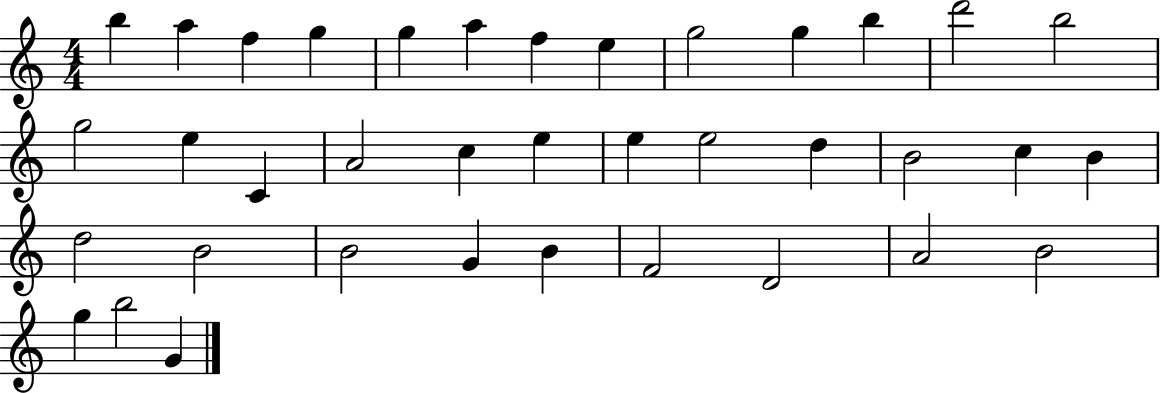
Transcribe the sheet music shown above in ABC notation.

X:1
T:
M:4/4
L:1/8
K:C
b2 a2 f2 g2 | g2 a2 f2 e2 | g4 g2 b2 | d'4 b4 |
g4 e2 C2 | A4 c2 e2 | e2 e4 d2 | B4 c2 B2 |
d4 B4 | B4 G2 B2 | F4 D4 | A4 B4 |
g2 b4 G2 |]